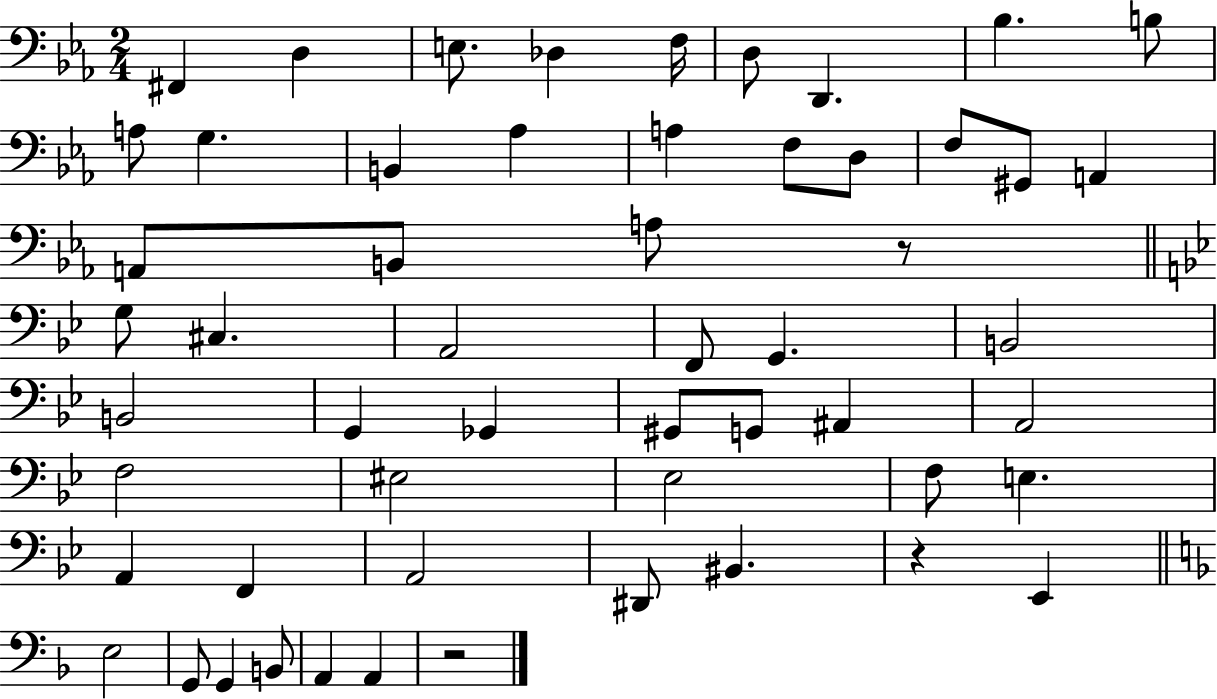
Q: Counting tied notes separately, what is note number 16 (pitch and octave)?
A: D3